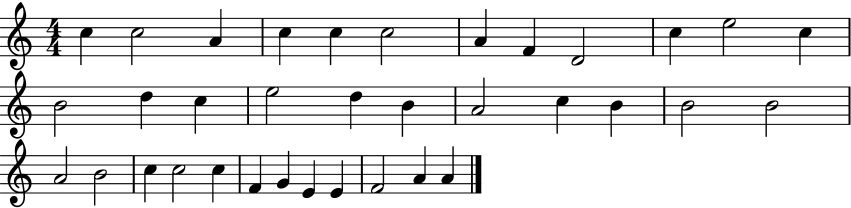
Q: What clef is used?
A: treble